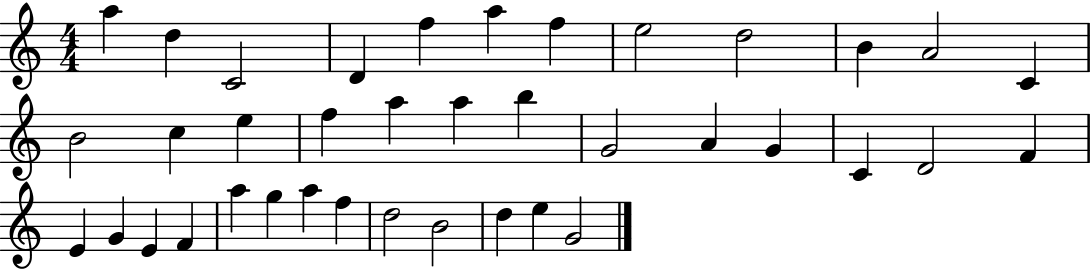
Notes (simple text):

A5/q D5/q C4/h D4/q F5/q A5/q F5/q E5/h D5/h B4/q A4/h C4/q B4/h C5/q E5/q F5/q A5/q A5/q B5/q G4/h A4/q G4/q C4/q D4/h F4/q E4/q G4/q E4/q F4/q A5/q G5/q A5/q F5/q D5/h B4/h D5/q E5/q G4/h